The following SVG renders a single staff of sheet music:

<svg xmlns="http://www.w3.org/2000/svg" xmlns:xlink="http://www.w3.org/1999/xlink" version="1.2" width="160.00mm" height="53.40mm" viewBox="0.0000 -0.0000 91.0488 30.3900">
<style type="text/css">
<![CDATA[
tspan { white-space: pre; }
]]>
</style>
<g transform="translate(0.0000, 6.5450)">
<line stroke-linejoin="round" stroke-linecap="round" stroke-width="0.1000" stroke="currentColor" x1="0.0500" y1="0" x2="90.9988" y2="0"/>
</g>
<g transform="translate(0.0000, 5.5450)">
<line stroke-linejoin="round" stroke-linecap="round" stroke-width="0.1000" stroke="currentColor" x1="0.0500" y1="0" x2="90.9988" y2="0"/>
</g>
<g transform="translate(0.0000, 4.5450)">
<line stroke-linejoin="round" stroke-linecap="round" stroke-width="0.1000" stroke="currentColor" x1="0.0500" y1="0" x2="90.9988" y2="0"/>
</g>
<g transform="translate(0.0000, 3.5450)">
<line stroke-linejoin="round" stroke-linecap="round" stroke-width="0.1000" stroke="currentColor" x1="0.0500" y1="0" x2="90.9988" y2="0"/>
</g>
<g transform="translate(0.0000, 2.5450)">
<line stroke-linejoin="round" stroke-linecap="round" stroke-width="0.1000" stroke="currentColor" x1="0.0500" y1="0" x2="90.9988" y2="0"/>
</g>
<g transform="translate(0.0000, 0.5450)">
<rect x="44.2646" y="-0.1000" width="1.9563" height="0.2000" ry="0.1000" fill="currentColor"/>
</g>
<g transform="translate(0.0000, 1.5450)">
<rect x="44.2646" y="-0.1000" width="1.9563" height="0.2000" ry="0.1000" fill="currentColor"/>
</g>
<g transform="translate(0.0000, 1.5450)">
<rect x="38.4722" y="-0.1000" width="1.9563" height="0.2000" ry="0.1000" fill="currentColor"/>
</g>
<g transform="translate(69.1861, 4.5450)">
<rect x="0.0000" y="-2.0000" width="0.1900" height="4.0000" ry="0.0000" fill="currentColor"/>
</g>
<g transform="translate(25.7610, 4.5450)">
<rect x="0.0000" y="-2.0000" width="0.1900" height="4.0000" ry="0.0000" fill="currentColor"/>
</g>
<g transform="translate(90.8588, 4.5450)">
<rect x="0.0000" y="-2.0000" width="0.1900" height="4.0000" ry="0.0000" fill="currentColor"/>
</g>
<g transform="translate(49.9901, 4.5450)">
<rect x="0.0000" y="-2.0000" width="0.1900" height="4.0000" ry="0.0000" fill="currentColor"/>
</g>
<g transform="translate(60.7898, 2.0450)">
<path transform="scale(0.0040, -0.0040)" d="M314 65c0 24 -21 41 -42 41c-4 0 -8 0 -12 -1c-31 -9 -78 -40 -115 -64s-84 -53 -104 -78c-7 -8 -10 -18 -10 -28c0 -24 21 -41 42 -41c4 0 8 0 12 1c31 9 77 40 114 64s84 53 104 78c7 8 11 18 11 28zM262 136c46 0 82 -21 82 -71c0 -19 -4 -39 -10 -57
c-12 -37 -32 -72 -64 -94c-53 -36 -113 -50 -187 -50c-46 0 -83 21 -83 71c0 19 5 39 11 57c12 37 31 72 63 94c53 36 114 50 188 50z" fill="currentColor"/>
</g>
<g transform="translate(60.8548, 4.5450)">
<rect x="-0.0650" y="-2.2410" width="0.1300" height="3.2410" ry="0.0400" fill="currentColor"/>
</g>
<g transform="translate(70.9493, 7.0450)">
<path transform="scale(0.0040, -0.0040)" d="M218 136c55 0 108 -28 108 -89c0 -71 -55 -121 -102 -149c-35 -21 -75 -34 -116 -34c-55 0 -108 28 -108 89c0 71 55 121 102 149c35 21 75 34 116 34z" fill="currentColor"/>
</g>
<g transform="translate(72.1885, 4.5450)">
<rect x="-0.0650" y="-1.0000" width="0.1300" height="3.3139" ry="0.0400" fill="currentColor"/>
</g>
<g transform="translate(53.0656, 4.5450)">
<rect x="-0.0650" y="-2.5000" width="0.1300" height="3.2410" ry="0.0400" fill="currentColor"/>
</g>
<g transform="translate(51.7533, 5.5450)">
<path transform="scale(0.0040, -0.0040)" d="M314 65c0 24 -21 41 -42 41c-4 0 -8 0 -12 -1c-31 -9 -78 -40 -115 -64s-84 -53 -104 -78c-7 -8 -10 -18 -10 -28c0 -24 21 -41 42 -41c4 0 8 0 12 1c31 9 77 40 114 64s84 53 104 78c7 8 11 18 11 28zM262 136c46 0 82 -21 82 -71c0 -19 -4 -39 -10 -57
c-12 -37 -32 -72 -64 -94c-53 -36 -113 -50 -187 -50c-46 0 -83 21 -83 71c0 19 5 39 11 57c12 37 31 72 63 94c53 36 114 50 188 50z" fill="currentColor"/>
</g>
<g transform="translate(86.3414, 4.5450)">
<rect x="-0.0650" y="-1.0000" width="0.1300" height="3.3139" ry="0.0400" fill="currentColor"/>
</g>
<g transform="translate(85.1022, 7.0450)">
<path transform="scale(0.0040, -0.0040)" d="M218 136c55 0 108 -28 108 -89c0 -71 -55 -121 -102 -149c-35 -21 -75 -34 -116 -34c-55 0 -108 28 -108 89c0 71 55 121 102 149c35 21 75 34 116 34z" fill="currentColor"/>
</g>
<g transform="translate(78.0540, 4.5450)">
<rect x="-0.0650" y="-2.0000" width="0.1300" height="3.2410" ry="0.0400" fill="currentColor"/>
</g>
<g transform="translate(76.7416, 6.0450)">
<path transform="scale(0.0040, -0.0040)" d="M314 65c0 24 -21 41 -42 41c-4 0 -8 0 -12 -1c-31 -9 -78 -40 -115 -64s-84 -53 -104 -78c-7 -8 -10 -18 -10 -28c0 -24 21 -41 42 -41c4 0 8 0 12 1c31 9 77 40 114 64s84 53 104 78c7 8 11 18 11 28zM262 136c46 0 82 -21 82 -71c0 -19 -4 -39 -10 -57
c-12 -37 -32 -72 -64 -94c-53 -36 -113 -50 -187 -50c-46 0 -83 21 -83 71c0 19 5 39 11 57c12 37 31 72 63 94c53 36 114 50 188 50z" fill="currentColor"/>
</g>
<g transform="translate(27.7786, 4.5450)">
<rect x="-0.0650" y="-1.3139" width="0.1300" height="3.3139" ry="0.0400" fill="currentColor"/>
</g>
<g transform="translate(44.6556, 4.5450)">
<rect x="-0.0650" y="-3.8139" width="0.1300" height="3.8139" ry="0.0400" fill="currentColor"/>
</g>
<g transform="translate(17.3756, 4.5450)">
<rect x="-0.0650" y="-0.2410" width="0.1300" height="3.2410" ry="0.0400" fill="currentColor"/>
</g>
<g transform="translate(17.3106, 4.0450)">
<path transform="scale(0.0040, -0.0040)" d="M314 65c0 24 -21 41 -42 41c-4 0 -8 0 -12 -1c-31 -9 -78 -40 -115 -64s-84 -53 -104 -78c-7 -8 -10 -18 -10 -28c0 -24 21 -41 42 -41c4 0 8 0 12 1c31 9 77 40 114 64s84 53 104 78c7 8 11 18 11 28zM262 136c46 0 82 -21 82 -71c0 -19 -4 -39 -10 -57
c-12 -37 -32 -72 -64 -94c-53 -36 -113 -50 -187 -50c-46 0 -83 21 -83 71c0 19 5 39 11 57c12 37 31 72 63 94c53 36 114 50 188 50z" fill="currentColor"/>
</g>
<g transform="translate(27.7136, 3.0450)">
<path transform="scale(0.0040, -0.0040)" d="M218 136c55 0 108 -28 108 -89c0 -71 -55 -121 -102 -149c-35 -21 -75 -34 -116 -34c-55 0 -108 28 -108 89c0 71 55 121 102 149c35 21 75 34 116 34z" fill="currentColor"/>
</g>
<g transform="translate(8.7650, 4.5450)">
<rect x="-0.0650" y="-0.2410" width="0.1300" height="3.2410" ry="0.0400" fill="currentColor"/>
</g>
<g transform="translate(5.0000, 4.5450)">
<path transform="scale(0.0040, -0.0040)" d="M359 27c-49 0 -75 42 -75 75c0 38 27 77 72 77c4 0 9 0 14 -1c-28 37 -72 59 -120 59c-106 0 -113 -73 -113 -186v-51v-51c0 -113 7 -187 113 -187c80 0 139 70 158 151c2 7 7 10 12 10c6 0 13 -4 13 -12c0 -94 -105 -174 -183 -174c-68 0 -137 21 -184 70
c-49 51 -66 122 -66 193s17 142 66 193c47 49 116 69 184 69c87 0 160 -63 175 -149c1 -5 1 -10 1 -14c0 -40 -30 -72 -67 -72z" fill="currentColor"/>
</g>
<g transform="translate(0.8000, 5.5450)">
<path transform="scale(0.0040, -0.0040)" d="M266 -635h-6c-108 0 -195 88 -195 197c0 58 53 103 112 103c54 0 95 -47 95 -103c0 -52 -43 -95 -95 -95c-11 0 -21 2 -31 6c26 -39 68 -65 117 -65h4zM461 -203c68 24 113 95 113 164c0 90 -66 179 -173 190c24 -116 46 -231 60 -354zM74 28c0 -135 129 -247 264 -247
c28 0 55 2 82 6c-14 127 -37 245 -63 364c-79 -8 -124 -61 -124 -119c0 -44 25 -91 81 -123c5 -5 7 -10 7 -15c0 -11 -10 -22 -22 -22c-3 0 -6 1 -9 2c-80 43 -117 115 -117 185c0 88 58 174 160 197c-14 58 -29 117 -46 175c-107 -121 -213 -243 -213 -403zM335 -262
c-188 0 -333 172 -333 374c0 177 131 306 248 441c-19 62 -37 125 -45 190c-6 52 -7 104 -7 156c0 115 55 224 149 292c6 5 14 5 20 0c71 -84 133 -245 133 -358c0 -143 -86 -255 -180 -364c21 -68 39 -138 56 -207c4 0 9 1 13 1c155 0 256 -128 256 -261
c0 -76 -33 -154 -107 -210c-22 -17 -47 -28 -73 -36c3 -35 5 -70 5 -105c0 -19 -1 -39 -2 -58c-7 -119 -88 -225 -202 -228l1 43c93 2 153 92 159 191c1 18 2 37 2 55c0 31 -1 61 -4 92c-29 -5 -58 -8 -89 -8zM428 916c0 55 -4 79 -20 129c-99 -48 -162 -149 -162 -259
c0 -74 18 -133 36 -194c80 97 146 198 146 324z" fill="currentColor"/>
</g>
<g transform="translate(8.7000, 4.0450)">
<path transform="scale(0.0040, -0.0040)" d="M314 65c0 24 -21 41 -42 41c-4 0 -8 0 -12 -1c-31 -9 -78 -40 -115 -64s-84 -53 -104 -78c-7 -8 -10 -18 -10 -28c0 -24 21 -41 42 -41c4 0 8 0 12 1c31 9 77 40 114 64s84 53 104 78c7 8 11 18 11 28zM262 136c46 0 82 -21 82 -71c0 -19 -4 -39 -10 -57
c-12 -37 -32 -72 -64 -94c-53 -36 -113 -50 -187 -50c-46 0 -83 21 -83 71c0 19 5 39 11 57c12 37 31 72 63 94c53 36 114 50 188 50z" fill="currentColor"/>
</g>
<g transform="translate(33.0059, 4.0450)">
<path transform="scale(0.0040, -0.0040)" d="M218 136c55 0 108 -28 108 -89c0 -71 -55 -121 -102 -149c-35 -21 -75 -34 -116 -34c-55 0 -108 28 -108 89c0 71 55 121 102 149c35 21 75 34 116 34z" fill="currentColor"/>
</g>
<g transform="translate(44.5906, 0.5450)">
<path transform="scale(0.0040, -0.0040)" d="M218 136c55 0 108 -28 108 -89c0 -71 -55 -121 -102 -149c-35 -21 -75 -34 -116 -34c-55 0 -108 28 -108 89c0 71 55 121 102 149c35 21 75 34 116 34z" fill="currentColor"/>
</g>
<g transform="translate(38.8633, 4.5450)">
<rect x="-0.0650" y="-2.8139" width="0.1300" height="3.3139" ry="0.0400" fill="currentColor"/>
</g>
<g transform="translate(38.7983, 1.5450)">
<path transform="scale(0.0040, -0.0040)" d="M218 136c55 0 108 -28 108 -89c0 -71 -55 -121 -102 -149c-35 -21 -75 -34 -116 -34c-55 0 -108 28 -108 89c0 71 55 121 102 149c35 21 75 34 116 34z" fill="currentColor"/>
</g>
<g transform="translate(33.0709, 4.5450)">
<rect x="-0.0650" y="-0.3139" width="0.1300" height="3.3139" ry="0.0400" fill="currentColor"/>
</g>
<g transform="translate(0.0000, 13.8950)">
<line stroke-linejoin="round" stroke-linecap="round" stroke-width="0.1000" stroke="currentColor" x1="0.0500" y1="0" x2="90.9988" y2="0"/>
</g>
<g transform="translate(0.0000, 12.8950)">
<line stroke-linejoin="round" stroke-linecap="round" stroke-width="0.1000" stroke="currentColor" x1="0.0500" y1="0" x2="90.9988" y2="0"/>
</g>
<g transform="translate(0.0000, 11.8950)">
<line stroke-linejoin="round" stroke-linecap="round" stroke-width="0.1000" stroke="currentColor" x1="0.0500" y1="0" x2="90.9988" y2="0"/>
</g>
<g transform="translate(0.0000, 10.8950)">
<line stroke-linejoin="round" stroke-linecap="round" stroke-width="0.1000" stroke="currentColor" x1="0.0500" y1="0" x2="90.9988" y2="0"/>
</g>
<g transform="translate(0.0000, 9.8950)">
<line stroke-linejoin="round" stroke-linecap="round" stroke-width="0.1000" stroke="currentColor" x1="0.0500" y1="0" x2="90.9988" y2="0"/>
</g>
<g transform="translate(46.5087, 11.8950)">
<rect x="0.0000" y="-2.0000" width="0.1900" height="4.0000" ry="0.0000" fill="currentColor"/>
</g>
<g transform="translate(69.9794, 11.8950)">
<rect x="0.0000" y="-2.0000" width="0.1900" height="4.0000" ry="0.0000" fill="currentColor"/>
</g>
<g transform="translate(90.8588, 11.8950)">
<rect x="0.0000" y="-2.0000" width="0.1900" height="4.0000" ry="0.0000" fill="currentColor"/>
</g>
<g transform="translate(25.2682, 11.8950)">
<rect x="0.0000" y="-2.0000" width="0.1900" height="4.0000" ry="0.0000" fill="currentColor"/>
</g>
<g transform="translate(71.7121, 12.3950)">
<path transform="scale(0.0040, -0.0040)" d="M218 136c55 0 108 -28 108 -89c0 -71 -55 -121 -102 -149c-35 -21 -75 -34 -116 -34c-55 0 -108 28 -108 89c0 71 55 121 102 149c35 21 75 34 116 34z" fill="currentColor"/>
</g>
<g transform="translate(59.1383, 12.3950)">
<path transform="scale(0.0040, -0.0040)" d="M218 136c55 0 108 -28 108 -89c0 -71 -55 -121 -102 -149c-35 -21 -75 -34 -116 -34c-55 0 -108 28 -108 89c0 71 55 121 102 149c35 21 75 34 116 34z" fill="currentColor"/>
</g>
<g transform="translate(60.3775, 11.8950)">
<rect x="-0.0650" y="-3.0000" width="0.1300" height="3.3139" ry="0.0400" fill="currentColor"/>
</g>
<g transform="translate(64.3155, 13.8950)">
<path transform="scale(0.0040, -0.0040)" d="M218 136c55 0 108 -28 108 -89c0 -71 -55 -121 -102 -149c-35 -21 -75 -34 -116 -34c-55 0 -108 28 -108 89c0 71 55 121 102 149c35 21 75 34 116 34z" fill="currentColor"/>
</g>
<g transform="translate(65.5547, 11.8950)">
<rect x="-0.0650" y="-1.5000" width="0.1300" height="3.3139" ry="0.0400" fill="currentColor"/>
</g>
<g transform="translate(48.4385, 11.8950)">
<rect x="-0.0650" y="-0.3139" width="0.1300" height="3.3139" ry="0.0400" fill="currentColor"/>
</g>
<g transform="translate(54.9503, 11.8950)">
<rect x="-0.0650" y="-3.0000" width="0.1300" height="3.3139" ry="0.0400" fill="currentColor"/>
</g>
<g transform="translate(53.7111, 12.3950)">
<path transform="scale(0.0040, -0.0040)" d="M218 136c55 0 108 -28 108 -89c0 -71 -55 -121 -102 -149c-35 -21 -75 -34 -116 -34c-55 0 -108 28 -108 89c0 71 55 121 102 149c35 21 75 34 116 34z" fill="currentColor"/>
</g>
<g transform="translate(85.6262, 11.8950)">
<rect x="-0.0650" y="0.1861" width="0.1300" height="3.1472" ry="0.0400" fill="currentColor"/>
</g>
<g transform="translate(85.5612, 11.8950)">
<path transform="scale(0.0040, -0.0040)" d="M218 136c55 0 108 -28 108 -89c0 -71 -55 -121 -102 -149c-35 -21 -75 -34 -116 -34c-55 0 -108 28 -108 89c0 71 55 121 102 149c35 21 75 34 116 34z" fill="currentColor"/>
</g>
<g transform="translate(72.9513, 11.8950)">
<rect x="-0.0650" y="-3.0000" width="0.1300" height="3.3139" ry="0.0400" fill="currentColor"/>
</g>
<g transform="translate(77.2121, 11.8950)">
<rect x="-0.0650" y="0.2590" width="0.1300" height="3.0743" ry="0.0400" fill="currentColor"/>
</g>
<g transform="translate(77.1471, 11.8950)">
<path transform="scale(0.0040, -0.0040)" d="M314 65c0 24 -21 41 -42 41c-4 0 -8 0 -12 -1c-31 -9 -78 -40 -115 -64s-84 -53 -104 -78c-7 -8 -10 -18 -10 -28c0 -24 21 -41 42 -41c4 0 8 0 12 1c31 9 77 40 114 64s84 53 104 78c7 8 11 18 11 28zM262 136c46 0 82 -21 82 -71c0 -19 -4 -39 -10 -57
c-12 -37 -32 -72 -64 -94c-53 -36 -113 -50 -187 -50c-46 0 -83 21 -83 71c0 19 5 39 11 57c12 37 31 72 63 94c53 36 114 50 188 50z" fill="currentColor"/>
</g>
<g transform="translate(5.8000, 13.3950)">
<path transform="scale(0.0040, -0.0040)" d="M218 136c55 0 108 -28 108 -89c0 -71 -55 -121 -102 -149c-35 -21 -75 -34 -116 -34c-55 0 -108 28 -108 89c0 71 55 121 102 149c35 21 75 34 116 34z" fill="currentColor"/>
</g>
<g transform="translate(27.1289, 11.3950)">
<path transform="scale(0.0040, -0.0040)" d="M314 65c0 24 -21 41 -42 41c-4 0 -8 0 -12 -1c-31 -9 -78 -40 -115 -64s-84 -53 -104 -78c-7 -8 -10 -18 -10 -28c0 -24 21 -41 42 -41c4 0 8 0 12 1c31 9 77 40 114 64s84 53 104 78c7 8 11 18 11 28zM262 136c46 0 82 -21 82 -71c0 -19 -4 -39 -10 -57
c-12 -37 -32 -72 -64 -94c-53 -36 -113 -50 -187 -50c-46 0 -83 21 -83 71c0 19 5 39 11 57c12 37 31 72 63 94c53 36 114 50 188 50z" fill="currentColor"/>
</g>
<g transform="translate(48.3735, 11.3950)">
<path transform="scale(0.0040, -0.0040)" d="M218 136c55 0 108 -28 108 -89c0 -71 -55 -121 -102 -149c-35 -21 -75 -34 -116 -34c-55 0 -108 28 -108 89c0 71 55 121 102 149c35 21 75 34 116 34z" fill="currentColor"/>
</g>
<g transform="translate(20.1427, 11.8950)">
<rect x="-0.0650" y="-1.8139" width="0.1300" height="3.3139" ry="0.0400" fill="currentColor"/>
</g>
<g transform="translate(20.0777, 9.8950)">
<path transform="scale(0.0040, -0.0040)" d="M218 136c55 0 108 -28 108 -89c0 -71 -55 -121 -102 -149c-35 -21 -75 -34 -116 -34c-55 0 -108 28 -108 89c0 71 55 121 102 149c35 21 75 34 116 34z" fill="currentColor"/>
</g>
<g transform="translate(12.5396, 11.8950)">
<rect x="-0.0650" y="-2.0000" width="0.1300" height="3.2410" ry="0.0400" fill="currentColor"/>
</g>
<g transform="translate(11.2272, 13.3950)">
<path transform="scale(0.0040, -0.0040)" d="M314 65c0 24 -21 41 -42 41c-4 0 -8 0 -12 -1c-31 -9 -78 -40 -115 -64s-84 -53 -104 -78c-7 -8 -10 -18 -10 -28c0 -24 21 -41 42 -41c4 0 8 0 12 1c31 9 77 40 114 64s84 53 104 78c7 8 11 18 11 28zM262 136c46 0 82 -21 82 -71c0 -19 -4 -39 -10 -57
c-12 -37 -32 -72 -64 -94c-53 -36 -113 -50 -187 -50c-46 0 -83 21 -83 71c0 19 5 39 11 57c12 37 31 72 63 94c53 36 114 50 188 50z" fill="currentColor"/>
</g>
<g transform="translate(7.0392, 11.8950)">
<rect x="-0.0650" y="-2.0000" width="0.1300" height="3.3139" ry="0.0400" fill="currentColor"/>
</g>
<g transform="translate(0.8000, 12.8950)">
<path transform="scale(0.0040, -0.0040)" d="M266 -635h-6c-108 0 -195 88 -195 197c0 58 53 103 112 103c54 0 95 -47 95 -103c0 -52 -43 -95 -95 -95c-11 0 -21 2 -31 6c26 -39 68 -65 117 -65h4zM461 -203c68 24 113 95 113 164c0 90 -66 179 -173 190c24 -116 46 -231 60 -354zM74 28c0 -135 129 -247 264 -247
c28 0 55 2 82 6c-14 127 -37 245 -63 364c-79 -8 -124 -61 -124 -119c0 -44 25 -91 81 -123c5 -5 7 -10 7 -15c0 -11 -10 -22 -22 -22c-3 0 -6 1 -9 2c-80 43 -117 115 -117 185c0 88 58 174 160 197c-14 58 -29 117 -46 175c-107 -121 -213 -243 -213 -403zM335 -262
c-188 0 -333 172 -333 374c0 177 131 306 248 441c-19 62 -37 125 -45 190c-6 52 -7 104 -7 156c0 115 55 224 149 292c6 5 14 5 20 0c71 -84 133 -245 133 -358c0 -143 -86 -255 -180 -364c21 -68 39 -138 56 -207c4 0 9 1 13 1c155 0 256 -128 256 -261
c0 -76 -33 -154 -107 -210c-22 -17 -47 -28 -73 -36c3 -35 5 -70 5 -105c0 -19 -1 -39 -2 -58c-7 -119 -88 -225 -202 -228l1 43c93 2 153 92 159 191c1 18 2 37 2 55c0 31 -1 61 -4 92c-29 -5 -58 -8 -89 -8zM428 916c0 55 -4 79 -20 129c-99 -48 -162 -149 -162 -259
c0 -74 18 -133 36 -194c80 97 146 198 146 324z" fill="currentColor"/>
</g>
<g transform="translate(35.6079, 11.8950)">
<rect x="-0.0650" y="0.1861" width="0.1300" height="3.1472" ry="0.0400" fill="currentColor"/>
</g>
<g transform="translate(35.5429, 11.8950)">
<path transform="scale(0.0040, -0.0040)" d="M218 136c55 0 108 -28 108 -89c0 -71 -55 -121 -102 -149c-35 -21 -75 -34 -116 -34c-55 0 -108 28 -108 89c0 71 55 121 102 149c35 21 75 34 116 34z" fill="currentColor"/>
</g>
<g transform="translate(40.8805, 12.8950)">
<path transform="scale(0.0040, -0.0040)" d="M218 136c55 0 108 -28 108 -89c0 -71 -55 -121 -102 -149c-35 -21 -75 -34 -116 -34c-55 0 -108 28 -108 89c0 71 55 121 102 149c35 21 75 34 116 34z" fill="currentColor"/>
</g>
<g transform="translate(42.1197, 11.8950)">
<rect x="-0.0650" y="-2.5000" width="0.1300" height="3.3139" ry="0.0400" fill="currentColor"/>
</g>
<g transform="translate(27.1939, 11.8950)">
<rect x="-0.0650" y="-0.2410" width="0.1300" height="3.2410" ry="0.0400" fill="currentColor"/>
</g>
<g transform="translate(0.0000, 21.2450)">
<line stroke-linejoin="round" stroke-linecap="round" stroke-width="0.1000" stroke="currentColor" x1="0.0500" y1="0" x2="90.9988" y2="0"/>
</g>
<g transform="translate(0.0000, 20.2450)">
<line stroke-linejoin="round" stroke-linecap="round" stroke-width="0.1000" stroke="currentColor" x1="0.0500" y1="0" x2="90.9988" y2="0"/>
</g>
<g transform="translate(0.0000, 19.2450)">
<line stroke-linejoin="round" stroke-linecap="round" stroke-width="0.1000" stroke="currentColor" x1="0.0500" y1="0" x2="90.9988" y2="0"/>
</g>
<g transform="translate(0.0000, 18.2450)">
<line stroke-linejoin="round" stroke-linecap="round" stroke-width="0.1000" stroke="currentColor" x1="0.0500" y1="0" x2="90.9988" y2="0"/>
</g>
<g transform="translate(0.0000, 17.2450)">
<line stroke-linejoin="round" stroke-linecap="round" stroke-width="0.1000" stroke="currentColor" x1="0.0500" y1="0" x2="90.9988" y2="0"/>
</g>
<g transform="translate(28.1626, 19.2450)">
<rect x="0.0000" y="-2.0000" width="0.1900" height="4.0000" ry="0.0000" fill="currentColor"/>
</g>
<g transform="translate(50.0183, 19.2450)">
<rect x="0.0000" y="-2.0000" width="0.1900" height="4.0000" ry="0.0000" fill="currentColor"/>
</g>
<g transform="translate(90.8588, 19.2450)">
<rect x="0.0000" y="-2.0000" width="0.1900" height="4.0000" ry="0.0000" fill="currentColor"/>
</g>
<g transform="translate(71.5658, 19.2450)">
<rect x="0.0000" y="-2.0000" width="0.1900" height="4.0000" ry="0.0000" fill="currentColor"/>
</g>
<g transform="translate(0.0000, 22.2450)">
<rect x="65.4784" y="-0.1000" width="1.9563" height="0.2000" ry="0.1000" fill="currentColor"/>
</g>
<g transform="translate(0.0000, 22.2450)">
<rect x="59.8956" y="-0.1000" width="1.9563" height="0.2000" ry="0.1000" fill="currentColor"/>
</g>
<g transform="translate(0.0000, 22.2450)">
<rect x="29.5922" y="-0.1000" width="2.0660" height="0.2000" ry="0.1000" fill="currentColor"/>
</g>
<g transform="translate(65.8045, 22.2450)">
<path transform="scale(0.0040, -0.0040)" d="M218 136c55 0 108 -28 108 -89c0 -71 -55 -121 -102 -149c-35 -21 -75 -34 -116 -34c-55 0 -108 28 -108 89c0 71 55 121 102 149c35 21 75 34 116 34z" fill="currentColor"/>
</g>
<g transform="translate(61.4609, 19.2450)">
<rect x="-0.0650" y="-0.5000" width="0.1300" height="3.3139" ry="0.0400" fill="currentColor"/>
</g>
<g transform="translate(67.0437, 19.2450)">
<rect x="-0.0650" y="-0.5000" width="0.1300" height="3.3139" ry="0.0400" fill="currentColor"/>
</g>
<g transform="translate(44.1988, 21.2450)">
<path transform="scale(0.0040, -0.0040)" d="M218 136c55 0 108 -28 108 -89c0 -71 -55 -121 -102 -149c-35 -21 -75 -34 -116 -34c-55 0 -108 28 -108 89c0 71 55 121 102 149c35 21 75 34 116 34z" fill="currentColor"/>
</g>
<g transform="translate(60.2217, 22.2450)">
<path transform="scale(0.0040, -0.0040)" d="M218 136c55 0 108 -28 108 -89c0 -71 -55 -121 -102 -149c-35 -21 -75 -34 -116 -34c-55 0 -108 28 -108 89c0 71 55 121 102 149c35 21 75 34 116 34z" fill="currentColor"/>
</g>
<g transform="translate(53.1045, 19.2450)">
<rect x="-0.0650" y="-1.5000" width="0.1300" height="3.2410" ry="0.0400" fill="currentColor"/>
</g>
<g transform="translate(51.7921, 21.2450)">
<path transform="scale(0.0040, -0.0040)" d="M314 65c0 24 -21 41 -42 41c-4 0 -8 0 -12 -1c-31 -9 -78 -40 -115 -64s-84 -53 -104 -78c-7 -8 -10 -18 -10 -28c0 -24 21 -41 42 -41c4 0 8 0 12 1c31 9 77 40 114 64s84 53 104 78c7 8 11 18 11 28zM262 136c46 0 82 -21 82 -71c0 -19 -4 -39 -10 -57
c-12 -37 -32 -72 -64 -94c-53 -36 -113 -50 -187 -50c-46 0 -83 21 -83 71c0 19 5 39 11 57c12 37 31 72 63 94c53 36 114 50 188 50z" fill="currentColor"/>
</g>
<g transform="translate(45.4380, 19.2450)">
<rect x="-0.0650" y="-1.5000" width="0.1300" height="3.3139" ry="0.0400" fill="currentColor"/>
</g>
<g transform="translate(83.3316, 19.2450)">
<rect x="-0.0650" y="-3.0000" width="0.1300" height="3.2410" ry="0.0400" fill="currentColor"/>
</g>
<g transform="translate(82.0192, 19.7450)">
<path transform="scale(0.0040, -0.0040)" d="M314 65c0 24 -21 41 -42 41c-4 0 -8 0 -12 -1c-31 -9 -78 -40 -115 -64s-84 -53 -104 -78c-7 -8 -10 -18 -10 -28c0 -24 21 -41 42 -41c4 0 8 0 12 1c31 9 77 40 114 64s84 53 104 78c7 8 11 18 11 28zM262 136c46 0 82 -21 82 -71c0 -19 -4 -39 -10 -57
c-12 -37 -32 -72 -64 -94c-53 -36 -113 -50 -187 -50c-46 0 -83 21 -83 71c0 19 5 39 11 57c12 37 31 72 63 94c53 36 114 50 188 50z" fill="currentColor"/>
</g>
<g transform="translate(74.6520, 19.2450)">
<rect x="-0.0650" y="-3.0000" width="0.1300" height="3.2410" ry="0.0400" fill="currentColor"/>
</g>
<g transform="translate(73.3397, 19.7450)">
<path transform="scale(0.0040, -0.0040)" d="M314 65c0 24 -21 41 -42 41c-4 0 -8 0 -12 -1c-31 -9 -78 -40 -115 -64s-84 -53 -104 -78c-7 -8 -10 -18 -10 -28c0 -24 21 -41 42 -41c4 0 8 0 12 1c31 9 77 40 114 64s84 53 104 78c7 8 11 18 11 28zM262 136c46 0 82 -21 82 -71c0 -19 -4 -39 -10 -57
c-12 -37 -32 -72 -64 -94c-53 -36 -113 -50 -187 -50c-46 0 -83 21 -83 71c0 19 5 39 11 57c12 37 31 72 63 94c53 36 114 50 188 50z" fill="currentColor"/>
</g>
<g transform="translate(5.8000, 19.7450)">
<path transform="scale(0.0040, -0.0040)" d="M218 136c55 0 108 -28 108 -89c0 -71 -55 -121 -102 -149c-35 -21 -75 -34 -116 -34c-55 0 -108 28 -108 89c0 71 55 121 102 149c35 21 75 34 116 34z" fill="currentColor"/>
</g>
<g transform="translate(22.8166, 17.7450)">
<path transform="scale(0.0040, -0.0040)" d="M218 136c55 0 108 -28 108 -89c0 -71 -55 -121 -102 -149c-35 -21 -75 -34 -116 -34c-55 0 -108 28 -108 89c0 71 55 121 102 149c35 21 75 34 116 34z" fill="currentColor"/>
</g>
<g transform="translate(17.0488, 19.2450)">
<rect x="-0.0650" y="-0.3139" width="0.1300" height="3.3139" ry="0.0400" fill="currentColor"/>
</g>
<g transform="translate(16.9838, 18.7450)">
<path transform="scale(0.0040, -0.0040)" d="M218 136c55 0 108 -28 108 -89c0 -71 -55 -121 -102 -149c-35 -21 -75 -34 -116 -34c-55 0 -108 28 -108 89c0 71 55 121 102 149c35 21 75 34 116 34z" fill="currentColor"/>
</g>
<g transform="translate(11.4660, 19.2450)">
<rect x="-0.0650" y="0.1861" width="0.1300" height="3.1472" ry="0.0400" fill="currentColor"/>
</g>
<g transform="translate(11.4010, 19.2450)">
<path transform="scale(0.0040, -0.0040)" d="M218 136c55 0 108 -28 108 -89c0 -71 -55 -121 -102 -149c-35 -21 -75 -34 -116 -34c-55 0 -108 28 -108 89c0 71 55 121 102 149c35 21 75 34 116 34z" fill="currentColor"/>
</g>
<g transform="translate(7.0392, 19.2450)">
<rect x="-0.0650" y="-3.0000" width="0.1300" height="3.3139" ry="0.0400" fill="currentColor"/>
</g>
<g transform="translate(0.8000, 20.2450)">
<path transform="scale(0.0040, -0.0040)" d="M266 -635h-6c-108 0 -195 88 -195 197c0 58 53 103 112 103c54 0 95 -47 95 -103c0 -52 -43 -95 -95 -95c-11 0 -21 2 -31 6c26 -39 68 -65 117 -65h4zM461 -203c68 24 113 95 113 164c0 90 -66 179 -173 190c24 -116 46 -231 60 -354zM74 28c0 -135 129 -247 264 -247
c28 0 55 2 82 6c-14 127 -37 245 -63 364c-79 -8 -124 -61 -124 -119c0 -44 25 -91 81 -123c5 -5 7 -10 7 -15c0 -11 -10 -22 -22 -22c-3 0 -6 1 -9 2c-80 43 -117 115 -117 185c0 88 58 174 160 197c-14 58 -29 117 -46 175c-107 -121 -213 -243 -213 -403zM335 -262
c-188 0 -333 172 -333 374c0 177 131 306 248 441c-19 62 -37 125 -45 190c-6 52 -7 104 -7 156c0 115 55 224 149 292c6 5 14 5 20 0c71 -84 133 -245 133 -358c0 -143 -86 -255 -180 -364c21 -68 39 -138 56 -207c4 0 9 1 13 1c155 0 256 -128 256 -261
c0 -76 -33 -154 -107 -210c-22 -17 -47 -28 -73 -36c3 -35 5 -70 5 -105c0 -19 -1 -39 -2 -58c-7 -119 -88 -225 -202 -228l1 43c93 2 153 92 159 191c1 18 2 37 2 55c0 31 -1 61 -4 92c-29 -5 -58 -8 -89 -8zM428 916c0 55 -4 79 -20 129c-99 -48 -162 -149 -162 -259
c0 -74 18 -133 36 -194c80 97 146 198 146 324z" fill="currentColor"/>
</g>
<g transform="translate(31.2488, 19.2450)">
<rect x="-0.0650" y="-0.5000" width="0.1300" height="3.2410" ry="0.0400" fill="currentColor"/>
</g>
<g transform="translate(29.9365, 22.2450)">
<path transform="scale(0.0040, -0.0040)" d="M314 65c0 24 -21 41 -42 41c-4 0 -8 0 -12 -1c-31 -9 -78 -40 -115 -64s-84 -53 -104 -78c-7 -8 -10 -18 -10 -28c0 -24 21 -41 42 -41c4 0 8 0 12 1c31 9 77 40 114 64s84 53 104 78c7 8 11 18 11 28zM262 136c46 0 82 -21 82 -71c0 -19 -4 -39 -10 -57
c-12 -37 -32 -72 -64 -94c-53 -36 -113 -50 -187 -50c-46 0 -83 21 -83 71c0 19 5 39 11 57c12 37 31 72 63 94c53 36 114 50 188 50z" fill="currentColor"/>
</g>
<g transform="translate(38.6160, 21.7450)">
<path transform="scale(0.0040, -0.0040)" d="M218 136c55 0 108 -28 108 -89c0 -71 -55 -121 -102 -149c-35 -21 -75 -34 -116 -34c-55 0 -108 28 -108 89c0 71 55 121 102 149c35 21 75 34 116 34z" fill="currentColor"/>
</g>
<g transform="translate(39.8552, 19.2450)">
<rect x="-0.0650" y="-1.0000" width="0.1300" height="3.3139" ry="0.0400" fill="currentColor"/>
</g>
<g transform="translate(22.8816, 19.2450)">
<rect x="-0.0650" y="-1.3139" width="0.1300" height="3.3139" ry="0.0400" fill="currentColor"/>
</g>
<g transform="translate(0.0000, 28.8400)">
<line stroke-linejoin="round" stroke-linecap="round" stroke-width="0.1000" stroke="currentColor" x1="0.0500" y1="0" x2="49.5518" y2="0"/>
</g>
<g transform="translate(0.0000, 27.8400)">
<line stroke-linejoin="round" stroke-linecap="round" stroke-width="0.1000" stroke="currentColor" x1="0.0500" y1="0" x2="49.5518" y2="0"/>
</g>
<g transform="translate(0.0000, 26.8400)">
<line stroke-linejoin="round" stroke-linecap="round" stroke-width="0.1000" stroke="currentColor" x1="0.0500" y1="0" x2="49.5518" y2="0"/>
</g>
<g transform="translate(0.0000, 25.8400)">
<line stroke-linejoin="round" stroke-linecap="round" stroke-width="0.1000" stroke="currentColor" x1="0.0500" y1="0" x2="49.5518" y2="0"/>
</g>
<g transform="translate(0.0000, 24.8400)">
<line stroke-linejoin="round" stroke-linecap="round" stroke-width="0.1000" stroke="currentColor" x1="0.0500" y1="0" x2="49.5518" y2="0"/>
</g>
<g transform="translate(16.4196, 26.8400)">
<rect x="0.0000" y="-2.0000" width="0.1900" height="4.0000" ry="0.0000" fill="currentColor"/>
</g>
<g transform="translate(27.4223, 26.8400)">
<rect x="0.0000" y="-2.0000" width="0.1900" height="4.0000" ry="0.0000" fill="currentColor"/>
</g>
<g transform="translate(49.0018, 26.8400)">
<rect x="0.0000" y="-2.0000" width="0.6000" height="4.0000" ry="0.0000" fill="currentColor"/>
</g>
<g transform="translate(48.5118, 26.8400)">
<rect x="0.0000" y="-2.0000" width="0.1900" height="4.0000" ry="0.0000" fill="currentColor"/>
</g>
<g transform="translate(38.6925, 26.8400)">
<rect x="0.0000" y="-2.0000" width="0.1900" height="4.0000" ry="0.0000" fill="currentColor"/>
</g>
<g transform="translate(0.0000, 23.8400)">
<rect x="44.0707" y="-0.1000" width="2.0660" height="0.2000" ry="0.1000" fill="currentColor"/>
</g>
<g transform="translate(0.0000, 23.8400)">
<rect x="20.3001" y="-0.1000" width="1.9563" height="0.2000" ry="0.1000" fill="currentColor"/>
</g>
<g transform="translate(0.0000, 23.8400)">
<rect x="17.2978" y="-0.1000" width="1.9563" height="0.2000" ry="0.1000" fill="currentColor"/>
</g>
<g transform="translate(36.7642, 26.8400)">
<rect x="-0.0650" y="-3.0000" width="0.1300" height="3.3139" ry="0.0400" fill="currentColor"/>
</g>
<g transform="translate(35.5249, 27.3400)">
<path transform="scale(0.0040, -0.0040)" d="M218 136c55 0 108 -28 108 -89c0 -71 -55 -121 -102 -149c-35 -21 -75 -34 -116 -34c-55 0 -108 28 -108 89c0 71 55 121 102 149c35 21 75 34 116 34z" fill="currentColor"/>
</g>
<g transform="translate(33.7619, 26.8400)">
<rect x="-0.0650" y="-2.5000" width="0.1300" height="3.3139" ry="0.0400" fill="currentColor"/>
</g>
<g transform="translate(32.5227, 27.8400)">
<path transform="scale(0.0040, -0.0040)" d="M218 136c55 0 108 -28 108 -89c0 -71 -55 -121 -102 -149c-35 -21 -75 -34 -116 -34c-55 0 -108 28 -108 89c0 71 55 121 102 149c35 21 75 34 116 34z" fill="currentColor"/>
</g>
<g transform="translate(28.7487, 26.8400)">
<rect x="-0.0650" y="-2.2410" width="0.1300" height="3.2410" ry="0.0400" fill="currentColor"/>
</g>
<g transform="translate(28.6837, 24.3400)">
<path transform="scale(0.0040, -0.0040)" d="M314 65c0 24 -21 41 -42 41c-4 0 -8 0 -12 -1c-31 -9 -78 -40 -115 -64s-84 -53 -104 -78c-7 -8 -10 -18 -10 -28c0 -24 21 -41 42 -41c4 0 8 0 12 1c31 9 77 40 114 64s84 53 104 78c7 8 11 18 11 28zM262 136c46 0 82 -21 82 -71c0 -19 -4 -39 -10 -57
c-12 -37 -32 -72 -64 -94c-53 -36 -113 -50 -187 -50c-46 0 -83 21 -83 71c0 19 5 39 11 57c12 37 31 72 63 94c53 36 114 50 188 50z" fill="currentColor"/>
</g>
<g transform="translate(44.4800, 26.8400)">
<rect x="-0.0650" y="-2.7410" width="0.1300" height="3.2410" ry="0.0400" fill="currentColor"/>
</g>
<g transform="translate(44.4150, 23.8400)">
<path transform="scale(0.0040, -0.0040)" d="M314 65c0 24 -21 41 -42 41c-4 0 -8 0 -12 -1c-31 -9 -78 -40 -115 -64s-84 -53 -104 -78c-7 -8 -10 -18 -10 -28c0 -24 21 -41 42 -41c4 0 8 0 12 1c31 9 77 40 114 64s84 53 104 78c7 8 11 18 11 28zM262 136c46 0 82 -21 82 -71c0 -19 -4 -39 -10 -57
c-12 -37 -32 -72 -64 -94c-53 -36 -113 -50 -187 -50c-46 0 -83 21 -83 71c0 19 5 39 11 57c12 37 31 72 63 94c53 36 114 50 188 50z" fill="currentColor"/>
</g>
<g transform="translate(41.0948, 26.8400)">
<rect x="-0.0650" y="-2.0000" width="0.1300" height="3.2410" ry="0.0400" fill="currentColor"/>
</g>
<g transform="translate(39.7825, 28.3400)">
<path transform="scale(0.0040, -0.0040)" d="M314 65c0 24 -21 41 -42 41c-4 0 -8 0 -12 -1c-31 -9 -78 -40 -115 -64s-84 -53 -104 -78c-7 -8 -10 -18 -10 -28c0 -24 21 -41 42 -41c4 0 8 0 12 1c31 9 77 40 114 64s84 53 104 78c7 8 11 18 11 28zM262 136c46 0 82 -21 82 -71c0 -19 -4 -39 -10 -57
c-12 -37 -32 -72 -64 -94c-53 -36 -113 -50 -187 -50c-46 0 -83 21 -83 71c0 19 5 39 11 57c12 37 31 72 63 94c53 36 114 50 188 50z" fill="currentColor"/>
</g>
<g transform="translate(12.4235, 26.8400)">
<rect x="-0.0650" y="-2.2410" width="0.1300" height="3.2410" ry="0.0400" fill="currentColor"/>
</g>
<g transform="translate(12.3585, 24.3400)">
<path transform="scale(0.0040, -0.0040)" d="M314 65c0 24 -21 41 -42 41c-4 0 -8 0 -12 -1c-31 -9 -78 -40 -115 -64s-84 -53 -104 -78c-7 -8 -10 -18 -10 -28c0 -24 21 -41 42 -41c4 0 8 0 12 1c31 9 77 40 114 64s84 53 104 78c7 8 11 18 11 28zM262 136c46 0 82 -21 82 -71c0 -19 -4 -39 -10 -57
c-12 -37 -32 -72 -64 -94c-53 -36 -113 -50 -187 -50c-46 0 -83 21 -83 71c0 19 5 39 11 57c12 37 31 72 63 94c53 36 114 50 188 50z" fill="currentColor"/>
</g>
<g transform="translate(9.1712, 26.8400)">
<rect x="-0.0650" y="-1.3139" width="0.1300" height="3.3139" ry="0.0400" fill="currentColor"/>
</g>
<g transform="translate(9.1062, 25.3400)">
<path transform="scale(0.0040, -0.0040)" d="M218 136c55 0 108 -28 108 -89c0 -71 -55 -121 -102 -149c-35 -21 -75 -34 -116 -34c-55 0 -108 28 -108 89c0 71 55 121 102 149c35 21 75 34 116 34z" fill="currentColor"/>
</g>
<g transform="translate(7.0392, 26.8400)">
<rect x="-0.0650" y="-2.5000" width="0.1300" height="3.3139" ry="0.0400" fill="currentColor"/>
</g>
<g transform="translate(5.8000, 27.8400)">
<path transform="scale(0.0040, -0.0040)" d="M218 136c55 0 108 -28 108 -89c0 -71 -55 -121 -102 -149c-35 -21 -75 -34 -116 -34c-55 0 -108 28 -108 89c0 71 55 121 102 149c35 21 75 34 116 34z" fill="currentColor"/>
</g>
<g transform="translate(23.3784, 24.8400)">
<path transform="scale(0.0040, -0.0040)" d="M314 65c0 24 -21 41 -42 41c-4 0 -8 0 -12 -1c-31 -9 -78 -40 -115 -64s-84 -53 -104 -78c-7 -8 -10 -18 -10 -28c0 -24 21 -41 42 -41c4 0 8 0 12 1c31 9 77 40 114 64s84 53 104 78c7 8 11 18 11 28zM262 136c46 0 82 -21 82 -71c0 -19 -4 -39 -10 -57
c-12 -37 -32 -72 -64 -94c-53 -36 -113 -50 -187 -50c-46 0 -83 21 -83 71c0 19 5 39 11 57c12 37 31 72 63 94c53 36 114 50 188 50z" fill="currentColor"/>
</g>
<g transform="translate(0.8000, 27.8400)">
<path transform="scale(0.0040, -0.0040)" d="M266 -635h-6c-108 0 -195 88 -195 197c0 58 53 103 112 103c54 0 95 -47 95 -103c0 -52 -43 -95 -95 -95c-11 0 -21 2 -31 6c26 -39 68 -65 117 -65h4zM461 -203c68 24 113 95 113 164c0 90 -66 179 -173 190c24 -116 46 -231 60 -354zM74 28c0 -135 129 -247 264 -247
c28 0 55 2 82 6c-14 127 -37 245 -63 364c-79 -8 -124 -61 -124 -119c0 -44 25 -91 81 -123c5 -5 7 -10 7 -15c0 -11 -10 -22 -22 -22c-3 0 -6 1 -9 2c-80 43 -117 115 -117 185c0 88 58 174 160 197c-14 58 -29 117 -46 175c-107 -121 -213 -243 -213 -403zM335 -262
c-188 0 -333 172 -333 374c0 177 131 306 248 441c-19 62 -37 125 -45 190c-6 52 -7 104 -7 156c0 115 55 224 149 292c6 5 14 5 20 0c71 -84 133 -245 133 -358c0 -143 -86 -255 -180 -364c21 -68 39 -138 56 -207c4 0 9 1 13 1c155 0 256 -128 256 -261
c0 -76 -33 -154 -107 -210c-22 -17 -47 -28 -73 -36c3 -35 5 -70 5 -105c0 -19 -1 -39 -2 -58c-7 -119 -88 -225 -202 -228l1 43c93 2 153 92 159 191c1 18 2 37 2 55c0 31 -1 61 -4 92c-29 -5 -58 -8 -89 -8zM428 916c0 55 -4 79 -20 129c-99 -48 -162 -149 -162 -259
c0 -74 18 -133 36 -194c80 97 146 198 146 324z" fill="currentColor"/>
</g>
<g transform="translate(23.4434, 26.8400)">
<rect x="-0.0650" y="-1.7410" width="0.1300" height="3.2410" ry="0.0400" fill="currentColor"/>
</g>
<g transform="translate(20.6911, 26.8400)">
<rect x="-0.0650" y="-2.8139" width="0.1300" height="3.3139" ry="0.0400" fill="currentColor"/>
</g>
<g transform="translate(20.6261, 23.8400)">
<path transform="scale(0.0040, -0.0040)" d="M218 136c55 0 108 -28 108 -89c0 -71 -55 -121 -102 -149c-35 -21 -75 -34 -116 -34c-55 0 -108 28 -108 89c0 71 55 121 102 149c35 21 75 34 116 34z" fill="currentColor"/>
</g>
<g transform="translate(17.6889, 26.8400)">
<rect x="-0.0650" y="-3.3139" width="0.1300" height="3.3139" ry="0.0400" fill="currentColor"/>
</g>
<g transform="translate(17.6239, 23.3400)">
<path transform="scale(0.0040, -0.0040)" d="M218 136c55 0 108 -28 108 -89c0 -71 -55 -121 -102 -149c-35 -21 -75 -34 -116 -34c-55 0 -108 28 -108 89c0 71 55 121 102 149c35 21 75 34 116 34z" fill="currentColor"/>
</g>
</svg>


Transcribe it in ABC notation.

X:1
T:
M:C
L:1/8
K:C
c4 c4 | e2 c2 a2 c'2 | G4 g4 | D2 F4 D2 |
F2 F4 f2 | c4 B2 G2 | c2 A2 A2 E2 | A2 B4 B2 |
A2 B2 c2 e2 | C4 D2 E2 | E4 C2 C2 | A4 A4 |
G2 e2 g4 | b2 a2 f4 | g4 G2 A2 | F4 a4 |]